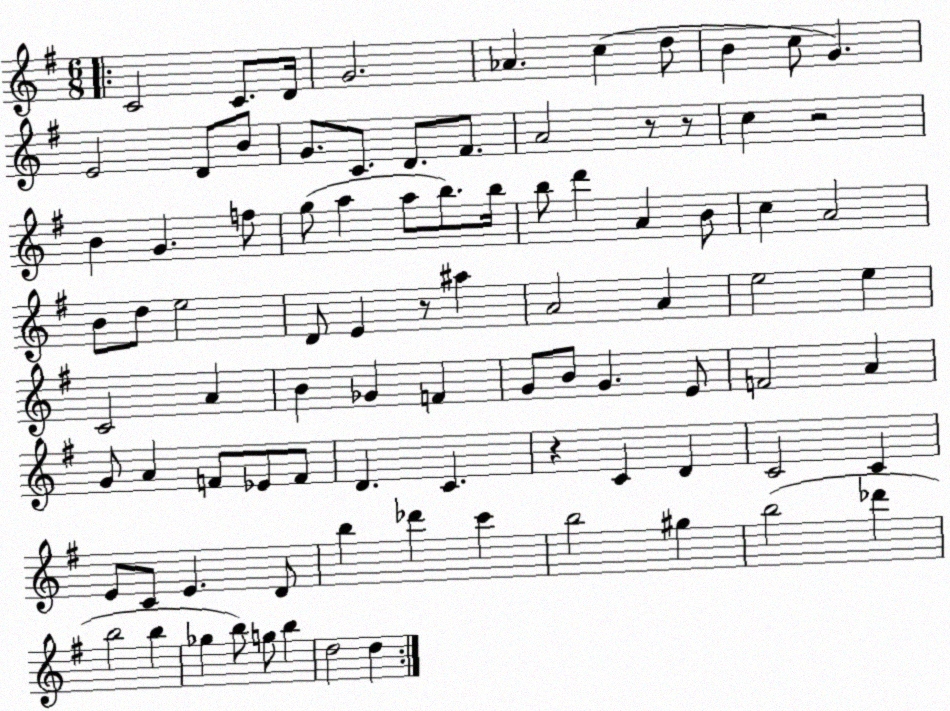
X:1
T:
M:6/8
L:1/8
K:G
|: C4 C3/2 D/2 | G6 | _A3 (c2 d | B2 c G3) |
E4 D B | G3/2 C3/2 D3/2 F3/2 | A4 z z | c2 z4 |
B2 G3 =f | (g a2 a b3/2) b/2 | b d'2 A2 B | c2 A4 |
B d e4 | D E2 z ^a2 | A4 A2 | e4 e2 |
C4 A2 | B2 _G2 =F2 | G B G3 E | =F4 A2 |
G A2 =F _E =F | D3 C3 | z2 C2 D2 | C4 C2 |
E C E3 D | b2 _d'2 c'2 | b4 ^g2 | (b4 _d'2 |
b4 b2 | _g2 b) =g b2 | d4 d2 :|